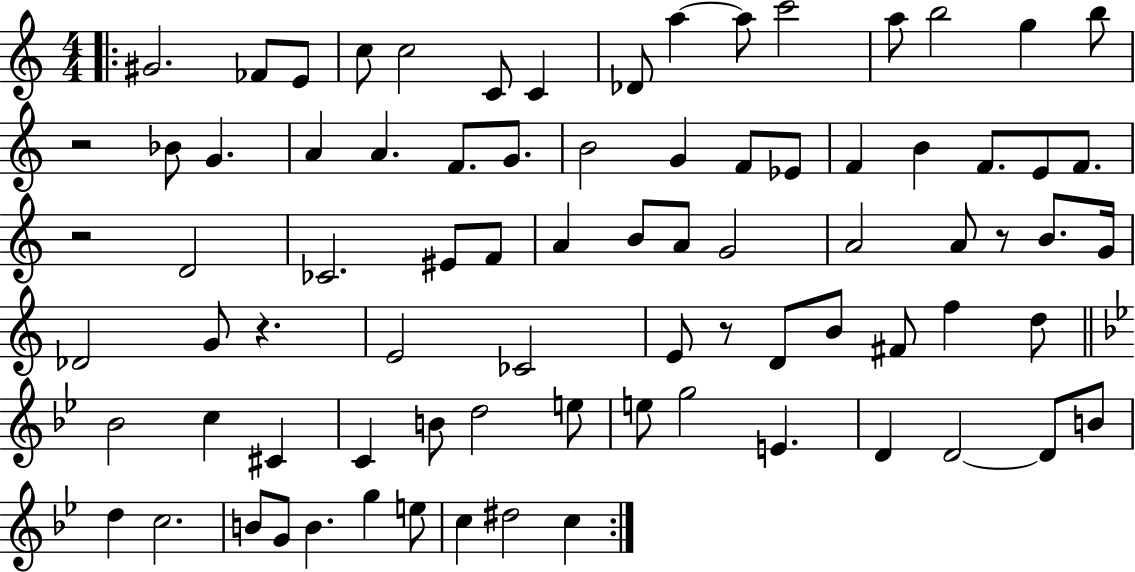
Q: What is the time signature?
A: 4/4